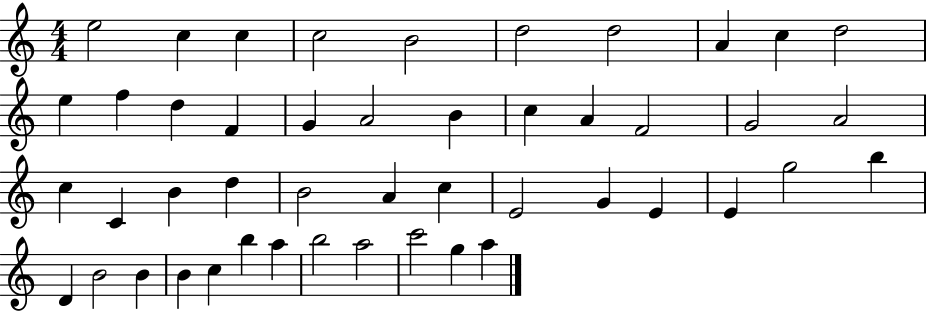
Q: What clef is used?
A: treble